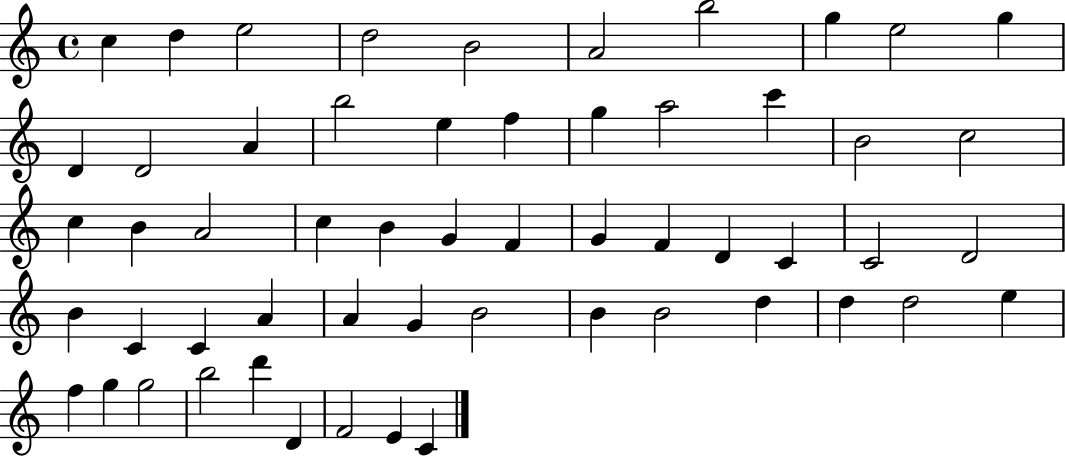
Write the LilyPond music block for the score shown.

{
  \clef treble
  \time 4/4
  \defaultTimeSignature
  \key c \major
  c''4 d''4 e''2 | d''2 b'2 | a'2 b''2 | g''4 e''2 g''4 | \break d'4 d'2 a'4 | b''2 e''4 f''4 | g''4 a''2 c'''4 | b'2 c''2 | \break c''4 b'4 a'2 | c''4 b'4 g'4 f'4 | g'4 f'4 d'4 c'4 | c'2 d'2 | \break b'4 c'4 c'4 a'4 | a'4 g'4 b'2 | b'4 b'2 d''4 | d''4 d''2 e''4 | \break f''4 g''4 g''2 | b''2 d'''4 d'4 | f'2 e'4 c'4 | \bar "|."
}